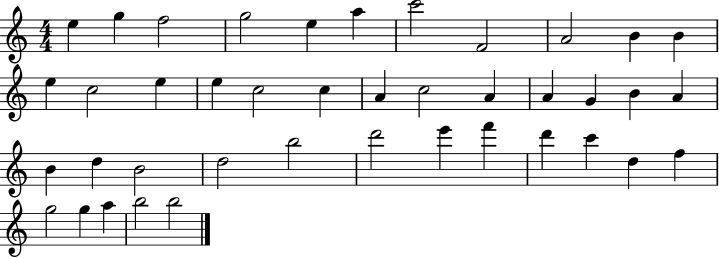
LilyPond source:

{
  \clef treble
  \numericTimeSignature
  \time 4/4
  \key c \major
  e''4 g''4 f''2 | g''2 e''4 a''4 | c'''2 f'2 | a'2 b'4 b'4 | \break e''4 c''2 e''4 | e''4 c''2 c''4 | a'4 c''2 a'4 | a'4 g'4 b'4 a'4 | \break b'4 d''4 b'2 | d''2 b''2 | d'''2 e'''4 f'''4 | d'''4 c'''4 d''4 f''4 | \break g''2 g''4 a''4 | b''2 b''2 | \bar "|."
}